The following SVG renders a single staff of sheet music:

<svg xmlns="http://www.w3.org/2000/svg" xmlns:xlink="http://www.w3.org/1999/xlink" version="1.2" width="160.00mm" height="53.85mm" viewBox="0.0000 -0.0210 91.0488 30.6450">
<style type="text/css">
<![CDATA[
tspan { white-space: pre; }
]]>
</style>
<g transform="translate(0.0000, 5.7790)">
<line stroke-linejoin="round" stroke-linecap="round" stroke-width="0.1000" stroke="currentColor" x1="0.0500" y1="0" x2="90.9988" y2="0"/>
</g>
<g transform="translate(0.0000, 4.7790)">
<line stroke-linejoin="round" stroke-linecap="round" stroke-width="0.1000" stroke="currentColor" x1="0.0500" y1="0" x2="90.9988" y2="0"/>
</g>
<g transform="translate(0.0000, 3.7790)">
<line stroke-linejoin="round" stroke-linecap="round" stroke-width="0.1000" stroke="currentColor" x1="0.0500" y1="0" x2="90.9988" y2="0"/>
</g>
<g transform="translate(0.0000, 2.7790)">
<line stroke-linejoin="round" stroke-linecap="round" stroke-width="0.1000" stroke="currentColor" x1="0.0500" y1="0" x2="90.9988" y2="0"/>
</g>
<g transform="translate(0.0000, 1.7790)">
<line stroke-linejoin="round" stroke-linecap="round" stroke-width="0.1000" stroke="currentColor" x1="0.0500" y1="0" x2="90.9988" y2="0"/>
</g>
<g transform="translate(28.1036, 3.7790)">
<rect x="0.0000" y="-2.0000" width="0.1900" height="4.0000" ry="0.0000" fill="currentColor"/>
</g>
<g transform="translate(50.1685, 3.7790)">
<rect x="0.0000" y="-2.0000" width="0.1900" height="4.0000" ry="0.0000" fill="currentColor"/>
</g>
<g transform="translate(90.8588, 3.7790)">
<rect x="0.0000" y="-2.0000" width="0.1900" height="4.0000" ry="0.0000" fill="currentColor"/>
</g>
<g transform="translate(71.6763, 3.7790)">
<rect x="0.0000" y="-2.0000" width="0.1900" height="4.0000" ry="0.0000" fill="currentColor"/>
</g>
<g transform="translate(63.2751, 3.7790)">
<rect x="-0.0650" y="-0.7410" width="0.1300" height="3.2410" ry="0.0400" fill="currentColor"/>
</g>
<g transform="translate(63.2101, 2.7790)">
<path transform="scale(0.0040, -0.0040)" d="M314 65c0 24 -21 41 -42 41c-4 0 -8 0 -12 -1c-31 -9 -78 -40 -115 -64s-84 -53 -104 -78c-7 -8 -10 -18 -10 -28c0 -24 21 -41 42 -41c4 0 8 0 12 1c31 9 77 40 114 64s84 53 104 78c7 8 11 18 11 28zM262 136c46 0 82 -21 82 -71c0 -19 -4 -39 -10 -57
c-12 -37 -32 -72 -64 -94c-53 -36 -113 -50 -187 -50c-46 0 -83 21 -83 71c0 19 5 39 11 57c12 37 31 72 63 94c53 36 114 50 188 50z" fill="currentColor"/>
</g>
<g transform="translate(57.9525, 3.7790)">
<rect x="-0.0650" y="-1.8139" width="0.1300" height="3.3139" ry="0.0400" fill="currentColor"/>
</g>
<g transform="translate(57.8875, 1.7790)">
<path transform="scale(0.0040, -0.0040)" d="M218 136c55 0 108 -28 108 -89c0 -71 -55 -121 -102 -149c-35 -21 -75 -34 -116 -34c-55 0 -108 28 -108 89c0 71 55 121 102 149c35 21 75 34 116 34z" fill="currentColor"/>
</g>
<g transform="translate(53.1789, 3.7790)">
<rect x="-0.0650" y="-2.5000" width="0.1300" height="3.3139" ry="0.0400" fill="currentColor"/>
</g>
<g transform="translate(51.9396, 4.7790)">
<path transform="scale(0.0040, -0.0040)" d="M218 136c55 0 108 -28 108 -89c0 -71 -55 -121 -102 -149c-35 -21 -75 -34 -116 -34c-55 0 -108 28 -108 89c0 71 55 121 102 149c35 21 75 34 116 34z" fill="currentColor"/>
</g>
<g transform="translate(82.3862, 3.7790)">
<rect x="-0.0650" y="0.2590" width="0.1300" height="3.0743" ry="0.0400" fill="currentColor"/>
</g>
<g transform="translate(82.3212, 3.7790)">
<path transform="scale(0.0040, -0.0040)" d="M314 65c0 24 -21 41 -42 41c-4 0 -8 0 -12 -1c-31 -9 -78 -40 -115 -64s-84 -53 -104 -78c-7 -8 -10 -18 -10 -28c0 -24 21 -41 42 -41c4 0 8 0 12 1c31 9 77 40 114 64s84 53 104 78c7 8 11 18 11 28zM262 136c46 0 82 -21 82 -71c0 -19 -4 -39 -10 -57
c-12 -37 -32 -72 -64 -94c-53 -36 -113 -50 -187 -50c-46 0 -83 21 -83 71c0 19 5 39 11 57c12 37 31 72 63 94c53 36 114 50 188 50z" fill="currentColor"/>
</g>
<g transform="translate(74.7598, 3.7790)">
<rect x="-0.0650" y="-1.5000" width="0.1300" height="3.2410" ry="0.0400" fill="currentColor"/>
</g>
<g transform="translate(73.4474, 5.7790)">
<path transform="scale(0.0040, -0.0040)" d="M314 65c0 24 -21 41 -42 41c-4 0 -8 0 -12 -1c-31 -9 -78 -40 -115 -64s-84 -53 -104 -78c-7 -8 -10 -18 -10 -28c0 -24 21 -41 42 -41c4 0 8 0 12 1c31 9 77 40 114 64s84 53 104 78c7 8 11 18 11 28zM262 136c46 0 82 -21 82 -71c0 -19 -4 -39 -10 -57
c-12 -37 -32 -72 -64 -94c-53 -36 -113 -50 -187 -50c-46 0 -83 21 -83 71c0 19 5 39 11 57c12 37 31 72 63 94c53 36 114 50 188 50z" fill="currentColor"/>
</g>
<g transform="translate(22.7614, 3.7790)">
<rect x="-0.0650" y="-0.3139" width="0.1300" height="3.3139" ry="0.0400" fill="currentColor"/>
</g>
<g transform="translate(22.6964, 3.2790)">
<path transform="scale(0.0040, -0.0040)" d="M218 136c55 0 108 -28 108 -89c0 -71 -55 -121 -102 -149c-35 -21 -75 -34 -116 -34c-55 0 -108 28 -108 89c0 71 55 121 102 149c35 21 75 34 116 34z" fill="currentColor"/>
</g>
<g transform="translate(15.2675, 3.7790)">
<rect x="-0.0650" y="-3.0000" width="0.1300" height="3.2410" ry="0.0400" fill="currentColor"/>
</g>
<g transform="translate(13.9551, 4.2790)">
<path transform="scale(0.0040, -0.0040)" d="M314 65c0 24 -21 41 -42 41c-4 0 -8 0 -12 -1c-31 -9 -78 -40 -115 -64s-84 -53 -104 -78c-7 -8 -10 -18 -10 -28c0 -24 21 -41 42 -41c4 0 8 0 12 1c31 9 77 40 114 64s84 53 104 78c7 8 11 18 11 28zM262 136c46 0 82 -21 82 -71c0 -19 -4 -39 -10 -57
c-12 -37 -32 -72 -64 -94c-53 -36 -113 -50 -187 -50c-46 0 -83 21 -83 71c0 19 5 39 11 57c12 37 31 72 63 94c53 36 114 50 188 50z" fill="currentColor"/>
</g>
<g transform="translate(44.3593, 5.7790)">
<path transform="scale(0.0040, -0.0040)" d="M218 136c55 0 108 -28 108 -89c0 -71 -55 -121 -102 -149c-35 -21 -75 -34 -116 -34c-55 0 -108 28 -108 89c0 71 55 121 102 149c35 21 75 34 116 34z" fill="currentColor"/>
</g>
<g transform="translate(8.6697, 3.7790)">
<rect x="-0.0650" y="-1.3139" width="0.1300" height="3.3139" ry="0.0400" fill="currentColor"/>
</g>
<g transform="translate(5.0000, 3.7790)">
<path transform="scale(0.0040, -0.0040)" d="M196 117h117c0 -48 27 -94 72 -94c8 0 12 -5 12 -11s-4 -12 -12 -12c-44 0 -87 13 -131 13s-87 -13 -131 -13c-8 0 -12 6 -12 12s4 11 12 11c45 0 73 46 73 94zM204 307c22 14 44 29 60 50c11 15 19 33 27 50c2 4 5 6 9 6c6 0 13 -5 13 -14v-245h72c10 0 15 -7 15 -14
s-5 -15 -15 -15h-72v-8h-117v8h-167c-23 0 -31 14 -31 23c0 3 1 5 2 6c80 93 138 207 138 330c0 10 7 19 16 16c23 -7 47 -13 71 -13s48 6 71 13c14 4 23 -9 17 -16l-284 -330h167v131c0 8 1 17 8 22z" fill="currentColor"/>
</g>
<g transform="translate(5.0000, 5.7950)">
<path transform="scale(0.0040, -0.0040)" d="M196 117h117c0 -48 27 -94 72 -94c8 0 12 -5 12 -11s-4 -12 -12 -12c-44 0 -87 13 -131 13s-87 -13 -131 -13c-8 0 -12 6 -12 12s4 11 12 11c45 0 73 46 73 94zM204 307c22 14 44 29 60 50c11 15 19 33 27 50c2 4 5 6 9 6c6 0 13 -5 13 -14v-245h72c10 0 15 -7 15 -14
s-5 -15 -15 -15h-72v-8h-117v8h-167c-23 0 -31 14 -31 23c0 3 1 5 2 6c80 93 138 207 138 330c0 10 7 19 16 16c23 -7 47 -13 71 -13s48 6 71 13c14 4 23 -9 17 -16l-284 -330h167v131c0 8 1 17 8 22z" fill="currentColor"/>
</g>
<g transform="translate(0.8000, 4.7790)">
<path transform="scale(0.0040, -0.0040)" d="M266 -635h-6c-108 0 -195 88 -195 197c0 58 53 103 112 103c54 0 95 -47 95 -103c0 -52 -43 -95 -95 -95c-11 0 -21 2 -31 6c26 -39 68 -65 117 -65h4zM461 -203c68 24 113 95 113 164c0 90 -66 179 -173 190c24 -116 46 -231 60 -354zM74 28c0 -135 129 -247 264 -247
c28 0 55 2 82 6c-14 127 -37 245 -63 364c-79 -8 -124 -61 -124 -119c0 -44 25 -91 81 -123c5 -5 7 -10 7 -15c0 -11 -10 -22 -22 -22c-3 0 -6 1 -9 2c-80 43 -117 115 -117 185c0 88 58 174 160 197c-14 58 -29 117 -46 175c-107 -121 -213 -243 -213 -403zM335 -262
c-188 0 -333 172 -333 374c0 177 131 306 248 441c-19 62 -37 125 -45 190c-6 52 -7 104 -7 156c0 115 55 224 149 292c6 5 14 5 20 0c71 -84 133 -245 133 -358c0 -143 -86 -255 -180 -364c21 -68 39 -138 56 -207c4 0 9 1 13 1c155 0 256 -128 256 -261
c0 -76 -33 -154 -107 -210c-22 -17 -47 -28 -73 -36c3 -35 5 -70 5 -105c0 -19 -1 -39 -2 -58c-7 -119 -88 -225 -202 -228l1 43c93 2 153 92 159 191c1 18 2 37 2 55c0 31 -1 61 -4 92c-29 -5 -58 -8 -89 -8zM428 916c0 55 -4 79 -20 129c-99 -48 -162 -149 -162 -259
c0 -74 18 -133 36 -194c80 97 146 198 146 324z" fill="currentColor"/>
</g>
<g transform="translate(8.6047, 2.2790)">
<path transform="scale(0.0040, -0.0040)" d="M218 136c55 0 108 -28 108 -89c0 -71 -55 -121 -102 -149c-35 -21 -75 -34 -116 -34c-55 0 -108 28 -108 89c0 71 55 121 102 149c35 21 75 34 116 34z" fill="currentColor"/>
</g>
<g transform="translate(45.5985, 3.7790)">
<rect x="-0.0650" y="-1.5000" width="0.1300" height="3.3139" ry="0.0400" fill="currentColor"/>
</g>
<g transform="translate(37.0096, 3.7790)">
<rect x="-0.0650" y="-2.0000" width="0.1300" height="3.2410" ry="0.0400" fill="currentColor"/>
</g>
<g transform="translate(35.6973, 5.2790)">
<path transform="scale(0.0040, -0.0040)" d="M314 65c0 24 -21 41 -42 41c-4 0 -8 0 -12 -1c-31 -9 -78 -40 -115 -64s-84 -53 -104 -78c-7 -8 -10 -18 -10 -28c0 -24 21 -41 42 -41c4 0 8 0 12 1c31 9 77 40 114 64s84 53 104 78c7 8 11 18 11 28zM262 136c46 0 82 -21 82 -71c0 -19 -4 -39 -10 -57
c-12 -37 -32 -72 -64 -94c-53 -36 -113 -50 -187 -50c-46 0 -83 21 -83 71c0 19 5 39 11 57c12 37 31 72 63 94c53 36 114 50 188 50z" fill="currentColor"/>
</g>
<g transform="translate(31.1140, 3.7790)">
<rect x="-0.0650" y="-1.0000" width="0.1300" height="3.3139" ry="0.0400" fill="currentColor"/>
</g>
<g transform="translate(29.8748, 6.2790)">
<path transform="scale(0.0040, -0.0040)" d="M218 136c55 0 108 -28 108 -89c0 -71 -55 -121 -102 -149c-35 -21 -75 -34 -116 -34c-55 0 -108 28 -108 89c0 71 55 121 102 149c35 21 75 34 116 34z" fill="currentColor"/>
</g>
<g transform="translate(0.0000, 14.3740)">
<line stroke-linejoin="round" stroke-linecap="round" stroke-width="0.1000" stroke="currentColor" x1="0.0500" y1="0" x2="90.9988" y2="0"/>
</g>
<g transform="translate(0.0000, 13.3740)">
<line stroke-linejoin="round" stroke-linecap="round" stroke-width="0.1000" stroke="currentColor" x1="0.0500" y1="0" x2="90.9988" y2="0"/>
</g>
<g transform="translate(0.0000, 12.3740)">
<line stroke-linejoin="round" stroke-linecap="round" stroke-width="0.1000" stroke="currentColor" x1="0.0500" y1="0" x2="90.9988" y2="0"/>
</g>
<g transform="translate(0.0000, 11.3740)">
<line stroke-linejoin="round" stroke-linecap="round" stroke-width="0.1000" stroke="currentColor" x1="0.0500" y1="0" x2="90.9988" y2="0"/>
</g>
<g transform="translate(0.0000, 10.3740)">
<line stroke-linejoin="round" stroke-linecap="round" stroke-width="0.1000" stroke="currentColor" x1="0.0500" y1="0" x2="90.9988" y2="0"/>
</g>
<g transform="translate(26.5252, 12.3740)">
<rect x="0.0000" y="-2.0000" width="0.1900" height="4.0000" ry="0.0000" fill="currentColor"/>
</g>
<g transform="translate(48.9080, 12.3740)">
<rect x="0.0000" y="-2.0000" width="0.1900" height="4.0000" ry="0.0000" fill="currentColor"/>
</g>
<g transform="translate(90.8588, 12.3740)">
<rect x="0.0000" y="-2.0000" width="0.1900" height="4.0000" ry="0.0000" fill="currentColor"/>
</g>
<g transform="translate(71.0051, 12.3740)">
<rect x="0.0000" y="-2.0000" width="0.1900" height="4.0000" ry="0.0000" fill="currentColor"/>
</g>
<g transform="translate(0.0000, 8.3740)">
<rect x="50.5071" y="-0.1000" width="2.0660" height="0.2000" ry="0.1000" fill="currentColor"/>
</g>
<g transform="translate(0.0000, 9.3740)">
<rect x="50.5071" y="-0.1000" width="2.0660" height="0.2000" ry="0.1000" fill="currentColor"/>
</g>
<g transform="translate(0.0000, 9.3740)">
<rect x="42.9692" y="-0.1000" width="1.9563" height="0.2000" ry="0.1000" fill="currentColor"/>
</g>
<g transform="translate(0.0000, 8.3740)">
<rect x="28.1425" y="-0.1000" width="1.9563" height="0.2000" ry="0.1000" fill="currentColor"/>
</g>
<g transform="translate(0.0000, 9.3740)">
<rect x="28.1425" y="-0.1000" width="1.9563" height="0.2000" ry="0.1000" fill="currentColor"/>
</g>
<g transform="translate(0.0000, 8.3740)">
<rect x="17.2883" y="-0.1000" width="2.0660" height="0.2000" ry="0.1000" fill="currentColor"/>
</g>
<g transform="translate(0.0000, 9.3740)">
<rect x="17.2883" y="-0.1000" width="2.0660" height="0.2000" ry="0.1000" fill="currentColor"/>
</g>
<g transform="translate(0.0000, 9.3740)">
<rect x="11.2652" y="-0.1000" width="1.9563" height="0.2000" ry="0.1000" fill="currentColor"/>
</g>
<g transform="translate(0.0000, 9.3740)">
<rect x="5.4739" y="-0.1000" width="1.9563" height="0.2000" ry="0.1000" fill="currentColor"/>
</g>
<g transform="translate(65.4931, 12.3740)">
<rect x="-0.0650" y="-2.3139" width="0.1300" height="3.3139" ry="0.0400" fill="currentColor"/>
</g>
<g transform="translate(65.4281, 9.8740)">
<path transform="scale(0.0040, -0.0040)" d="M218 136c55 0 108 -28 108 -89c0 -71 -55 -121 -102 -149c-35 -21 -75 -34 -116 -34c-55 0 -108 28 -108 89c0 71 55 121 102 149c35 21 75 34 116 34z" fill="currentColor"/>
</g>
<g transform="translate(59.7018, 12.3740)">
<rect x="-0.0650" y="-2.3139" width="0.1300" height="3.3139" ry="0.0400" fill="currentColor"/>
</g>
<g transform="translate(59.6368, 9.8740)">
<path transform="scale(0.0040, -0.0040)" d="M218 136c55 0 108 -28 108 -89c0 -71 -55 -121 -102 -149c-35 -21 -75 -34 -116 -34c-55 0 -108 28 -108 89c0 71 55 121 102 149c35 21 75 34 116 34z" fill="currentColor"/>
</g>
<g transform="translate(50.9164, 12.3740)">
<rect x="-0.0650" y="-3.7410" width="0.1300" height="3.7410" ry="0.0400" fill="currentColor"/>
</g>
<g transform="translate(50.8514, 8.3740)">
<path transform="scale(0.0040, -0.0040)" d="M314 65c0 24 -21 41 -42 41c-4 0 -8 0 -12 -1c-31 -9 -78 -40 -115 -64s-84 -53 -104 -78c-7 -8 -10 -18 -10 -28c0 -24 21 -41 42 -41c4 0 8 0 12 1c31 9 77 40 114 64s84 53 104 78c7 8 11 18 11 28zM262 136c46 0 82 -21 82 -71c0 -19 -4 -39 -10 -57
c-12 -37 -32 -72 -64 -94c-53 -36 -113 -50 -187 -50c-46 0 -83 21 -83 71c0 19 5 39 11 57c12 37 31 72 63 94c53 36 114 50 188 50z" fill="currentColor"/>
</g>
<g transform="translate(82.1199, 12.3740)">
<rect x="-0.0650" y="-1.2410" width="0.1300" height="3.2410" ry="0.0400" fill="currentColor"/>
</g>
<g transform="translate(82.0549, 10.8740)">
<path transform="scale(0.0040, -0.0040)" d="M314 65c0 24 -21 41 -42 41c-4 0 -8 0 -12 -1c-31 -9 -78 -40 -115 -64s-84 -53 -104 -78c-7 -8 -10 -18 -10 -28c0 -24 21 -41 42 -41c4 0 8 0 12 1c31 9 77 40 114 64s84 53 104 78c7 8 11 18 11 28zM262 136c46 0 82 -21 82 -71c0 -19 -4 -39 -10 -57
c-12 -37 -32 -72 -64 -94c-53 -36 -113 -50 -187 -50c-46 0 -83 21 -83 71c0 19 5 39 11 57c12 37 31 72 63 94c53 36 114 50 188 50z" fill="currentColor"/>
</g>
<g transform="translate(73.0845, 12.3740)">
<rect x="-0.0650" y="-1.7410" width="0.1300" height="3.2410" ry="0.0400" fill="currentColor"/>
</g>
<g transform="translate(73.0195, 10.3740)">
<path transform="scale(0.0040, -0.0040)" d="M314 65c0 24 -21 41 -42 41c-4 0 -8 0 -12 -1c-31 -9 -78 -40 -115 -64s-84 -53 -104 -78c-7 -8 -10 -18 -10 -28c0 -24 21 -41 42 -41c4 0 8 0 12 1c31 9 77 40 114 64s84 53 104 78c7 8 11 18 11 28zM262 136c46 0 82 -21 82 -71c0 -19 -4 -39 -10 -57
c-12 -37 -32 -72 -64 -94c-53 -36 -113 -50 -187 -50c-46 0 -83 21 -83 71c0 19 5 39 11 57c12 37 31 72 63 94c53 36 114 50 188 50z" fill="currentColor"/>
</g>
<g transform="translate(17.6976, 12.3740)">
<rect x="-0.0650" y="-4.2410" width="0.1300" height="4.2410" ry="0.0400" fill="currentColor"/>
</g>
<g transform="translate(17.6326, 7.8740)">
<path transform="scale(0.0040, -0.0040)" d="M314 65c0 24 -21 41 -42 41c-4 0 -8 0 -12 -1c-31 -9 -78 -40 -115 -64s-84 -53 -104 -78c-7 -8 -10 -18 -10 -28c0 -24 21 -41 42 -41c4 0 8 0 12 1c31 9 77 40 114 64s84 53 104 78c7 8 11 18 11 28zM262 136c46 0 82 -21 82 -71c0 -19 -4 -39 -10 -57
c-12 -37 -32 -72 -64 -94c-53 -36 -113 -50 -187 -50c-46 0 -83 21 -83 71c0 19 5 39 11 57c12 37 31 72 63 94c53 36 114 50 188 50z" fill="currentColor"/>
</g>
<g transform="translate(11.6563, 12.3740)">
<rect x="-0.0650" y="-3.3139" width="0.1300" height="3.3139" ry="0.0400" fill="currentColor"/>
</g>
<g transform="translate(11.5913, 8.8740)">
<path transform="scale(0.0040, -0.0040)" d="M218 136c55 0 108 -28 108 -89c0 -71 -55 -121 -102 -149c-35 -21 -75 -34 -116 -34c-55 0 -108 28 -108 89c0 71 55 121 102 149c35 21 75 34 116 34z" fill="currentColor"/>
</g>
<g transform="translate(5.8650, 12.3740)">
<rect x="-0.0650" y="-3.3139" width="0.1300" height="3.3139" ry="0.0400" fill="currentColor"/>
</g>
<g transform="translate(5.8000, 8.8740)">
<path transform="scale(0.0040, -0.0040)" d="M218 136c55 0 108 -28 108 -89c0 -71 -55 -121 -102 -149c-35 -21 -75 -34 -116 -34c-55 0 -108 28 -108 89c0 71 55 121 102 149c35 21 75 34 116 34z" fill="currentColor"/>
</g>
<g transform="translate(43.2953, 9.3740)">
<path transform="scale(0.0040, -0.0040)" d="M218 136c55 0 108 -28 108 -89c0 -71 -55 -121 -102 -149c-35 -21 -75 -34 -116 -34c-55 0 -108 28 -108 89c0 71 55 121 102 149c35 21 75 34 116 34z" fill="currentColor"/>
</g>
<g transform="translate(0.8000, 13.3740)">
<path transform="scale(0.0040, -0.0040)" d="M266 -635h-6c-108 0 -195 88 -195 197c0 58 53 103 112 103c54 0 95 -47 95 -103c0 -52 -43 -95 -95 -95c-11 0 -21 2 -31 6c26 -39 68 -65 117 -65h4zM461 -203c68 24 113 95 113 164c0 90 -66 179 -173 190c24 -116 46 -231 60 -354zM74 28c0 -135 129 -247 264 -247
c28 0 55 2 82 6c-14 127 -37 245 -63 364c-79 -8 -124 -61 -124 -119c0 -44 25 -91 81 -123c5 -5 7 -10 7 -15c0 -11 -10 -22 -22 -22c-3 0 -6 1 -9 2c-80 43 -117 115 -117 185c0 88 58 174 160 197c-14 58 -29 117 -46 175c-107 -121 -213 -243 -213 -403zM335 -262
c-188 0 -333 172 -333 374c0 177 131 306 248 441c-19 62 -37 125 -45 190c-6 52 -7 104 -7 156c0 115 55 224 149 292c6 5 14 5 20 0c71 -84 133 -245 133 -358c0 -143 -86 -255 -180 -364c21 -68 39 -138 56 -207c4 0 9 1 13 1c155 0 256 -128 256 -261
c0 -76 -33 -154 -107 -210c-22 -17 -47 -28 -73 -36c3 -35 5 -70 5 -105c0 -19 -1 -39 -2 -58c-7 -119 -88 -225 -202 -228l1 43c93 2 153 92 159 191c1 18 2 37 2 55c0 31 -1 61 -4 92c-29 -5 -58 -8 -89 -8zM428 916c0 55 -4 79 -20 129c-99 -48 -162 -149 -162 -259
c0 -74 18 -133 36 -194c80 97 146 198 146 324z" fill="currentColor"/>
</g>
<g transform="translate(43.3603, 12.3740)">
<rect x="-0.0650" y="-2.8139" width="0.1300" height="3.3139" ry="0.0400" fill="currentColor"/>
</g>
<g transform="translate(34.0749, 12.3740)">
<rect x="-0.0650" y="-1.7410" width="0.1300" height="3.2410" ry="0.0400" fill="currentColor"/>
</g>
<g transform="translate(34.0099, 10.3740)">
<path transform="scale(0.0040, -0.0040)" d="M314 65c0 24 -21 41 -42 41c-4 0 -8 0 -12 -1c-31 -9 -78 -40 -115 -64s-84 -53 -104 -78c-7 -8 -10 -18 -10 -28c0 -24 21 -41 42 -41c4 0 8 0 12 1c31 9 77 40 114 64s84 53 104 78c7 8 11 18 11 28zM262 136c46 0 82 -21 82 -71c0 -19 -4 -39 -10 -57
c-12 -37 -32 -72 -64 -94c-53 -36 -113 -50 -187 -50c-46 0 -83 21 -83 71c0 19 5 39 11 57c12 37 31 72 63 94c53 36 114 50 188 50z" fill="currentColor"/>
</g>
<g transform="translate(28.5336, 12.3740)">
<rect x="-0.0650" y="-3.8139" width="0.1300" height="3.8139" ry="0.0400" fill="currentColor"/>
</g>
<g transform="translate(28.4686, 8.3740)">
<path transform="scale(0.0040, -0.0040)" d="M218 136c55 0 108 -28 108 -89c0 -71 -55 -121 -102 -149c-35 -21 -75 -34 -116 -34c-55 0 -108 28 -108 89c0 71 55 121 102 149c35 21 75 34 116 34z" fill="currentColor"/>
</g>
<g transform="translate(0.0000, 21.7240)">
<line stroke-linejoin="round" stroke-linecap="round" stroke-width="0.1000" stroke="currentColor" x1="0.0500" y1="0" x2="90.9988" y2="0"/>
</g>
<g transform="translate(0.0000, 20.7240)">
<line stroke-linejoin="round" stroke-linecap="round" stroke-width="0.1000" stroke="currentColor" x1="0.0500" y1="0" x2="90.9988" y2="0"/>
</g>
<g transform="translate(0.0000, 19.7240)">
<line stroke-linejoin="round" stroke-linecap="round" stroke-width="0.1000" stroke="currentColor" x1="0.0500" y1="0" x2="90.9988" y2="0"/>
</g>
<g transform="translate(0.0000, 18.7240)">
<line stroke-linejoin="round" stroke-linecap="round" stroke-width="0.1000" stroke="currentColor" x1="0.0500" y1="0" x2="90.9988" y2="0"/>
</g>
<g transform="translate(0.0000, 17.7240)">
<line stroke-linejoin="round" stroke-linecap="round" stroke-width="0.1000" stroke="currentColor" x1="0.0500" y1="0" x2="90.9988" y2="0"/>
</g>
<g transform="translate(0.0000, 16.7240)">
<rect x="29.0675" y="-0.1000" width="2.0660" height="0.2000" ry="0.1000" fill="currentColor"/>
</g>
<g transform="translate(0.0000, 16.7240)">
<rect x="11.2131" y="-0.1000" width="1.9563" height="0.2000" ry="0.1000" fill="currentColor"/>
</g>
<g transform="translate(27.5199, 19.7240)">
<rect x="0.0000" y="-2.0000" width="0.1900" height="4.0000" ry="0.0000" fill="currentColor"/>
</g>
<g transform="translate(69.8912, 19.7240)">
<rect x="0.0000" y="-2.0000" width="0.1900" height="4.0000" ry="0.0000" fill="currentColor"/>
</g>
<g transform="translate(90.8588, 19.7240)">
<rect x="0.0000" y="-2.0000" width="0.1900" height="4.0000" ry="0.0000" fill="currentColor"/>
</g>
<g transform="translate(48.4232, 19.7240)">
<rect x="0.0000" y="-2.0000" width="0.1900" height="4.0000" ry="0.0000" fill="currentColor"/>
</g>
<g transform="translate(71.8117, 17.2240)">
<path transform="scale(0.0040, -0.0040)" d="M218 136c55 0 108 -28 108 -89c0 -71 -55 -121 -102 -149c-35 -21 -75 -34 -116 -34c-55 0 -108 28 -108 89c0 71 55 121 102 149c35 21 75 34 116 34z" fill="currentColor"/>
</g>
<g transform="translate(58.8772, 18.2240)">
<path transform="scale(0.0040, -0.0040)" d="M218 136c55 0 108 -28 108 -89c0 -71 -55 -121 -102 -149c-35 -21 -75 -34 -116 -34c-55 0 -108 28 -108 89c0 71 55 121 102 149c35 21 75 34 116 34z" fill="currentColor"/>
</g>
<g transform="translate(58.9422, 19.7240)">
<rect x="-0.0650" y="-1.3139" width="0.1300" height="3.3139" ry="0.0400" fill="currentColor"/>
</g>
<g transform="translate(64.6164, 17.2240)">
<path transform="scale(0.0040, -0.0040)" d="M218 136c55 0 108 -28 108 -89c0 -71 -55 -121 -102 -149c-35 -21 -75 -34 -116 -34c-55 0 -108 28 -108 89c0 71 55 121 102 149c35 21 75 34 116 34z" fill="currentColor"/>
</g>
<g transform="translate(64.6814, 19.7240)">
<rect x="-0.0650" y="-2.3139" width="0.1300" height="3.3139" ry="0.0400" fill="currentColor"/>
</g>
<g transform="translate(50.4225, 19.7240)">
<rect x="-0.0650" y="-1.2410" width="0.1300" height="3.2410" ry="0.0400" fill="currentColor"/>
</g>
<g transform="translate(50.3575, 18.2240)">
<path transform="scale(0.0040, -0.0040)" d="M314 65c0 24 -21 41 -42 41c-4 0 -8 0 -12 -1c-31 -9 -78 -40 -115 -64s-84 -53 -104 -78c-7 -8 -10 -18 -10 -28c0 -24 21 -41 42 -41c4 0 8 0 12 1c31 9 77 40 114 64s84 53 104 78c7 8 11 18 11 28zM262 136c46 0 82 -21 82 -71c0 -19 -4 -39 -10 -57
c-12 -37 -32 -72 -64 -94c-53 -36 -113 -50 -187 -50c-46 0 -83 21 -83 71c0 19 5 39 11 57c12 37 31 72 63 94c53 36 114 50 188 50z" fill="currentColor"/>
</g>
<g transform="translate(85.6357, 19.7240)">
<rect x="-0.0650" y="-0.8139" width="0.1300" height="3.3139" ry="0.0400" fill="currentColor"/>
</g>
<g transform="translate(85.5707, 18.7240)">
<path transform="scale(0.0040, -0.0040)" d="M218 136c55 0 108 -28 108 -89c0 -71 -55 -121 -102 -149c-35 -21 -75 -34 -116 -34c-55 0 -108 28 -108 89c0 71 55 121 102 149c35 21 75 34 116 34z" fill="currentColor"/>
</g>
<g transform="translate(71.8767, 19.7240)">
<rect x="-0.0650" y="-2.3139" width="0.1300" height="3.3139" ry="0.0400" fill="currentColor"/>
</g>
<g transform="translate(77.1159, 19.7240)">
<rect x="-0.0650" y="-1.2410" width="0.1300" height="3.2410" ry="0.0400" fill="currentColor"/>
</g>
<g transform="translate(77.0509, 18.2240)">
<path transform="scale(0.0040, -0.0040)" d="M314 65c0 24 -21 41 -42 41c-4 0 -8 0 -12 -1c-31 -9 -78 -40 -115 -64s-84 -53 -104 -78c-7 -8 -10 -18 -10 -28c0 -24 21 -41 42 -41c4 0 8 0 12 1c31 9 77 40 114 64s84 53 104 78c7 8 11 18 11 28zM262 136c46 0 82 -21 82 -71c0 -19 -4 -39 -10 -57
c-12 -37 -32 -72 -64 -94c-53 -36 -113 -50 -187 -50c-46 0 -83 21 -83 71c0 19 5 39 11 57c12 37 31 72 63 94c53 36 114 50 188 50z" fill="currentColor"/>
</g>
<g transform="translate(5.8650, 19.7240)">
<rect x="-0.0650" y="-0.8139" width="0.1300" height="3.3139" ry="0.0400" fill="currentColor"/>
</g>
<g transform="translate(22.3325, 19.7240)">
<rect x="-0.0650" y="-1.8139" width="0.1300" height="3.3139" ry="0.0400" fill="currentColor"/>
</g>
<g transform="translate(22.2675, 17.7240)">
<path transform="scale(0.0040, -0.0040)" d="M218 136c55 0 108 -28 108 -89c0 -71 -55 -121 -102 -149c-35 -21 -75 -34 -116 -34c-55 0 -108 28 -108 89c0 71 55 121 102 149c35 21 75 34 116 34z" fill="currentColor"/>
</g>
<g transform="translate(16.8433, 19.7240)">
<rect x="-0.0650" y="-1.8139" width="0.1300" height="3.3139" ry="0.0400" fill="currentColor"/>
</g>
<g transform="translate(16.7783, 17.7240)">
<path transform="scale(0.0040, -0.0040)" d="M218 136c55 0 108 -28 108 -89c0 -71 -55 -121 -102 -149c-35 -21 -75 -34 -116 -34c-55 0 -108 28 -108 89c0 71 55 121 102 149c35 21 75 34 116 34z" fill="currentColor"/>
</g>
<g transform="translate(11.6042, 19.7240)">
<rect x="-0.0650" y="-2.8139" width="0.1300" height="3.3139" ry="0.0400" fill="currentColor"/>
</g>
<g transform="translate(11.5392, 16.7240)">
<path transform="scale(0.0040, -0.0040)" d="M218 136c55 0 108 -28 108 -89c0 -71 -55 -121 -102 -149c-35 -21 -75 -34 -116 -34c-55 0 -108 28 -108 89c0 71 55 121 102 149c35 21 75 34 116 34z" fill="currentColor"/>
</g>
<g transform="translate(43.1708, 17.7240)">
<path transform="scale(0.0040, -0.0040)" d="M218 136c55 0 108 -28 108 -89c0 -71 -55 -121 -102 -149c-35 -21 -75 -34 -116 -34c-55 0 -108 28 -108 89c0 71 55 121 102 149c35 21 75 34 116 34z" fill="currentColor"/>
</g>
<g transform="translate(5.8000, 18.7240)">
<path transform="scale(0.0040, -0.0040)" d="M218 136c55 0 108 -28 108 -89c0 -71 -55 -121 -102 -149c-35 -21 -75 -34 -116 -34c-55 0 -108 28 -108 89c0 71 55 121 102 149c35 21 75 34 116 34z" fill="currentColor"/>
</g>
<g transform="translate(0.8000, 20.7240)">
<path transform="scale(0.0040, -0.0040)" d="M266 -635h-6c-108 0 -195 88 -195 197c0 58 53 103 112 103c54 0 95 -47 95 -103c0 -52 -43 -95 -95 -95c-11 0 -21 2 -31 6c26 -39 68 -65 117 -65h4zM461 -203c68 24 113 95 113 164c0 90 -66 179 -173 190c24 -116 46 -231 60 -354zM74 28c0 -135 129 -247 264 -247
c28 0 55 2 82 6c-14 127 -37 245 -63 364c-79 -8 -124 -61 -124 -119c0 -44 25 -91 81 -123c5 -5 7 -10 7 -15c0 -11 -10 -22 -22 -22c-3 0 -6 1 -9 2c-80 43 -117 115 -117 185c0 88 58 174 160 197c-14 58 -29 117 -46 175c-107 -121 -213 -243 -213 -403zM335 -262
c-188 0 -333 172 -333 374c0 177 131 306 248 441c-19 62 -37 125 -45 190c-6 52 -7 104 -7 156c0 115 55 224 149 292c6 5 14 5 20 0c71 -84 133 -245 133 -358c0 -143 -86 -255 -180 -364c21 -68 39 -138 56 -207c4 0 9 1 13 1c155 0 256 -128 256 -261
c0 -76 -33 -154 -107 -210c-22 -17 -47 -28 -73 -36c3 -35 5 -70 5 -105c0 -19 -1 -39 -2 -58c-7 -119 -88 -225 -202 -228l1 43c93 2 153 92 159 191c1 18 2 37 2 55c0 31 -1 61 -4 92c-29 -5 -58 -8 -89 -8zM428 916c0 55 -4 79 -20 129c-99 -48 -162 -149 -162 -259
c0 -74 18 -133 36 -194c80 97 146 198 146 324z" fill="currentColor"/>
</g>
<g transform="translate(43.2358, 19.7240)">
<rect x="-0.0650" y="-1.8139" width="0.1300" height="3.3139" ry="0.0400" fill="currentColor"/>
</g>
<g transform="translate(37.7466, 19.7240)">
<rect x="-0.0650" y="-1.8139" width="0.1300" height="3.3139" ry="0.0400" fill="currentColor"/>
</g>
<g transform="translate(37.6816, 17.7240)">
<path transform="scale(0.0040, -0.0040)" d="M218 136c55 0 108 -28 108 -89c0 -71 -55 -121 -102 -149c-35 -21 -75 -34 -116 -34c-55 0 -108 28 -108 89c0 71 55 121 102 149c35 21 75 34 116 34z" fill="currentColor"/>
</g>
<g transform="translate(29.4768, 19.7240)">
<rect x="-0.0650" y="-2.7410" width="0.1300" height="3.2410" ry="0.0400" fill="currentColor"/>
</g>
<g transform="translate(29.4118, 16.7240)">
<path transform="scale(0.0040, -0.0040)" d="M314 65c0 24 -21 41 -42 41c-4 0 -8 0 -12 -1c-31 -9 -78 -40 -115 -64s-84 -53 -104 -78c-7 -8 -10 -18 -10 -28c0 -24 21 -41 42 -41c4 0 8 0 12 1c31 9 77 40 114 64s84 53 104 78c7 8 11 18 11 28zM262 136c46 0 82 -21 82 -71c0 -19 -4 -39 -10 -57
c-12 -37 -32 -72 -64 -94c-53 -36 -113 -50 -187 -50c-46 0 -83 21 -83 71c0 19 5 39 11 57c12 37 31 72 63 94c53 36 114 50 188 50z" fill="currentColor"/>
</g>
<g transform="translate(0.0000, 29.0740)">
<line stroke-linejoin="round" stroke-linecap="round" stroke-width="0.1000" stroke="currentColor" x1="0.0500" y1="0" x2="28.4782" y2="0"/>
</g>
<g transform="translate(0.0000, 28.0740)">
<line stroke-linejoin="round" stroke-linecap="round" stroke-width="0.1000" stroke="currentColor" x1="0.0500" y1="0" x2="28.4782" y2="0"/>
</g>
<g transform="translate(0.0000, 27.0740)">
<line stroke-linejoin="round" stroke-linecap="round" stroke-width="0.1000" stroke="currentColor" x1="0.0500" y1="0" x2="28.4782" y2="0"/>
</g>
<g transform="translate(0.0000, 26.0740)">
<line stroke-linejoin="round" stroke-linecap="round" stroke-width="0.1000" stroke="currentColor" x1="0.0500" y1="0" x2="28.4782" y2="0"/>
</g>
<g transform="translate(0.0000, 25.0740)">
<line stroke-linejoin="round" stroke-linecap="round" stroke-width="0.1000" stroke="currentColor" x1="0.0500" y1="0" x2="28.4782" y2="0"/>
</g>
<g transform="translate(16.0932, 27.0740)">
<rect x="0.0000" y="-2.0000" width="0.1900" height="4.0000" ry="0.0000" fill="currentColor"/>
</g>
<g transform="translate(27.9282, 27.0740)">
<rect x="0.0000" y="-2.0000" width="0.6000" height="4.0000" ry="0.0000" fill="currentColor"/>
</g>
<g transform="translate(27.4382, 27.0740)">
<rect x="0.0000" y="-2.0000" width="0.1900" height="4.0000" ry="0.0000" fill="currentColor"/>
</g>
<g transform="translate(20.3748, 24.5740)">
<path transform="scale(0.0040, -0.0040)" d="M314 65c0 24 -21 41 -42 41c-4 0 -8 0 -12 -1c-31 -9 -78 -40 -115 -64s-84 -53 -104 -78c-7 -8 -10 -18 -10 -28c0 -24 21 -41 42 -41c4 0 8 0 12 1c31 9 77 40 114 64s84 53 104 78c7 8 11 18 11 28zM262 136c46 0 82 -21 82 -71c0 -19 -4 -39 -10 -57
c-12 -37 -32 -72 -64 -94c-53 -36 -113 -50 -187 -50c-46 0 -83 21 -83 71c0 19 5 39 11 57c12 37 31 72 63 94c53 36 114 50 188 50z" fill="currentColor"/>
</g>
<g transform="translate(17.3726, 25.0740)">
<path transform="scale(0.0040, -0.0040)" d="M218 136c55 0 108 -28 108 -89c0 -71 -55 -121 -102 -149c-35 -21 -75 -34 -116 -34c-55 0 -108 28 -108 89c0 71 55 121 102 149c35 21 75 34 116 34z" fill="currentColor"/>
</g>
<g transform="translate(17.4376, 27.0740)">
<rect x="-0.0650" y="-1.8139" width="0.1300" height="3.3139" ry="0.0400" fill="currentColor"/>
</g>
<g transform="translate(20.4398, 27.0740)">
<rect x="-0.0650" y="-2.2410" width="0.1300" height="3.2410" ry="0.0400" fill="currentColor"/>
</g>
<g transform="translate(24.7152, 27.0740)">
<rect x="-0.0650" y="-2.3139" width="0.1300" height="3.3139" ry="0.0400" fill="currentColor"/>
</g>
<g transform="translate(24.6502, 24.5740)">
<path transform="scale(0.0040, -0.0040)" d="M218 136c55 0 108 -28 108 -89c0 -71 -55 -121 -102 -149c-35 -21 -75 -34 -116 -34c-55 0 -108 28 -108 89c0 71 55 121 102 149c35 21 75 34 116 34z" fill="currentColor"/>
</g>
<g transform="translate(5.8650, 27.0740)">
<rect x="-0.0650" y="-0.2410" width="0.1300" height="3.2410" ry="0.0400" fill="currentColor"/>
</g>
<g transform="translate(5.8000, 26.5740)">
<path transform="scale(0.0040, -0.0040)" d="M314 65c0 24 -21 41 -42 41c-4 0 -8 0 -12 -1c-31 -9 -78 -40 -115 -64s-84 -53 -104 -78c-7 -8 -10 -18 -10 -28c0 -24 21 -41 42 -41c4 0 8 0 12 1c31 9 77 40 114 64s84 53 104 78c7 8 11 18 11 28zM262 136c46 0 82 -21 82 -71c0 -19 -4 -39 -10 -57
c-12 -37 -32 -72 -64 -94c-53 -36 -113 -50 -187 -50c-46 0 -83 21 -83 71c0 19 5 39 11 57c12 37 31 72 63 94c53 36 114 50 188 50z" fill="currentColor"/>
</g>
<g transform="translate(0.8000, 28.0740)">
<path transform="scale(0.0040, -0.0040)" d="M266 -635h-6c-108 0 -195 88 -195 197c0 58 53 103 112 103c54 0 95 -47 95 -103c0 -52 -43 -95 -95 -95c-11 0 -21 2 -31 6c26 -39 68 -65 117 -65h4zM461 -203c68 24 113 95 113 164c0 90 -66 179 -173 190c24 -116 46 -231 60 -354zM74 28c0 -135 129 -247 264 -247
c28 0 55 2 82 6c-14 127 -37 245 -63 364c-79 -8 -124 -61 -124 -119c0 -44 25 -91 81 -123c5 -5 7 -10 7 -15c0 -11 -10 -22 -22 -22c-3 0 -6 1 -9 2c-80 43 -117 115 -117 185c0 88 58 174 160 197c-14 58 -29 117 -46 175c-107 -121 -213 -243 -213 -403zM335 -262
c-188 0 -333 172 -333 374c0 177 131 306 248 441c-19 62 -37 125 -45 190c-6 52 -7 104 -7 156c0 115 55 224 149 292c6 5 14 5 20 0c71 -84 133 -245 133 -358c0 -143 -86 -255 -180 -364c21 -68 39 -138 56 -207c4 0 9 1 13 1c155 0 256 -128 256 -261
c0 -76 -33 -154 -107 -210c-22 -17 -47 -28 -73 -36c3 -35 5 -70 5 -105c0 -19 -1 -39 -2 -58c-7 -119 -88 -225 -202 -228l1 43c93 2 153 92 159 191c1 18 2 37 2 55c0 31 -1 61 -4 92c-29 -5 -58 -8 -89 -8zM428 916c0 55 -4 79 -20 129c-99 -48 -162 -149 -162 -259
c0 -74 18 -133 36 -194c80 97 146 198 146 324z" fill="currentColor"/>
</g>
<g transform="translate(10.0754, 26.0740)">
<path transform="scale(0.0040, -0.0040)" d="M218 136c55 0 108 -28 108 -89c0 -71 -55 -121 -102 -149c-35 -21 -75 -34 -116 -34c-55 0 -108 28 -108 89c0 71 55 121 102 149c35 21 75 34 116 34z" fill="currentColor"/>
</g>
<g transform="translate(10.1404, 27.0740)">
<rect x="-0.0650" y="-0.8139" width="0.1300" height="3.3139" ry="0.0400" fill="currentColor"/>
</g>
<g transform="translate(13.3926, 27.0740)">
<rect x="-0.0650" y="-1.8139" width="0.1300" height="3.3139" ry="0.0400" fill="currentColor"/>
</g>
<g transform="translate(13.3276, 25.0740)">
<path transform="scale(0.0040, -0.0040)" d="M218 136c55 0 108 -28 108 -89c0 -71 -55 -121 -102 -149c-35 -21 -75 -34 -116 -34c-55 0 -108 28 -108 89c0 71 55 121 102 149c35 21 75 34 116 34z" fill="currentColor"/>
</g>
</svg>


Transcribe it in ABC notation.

X:1
T:
M:4/4
L:1/8
K:C
e2 A4 c2 | D2 F4 E2 | G2 f2 d4 | E4 B4 |
b2 b2 d'4 | c'2 f4 a2 | c'4 g2 g2 | f4 e4 |
d2 a2 f2 f2 | a4 f2 f2 | e4 e2 g2 | g2 e4 d2 |
c4 d2 f2 | f2 g4 g2 |]